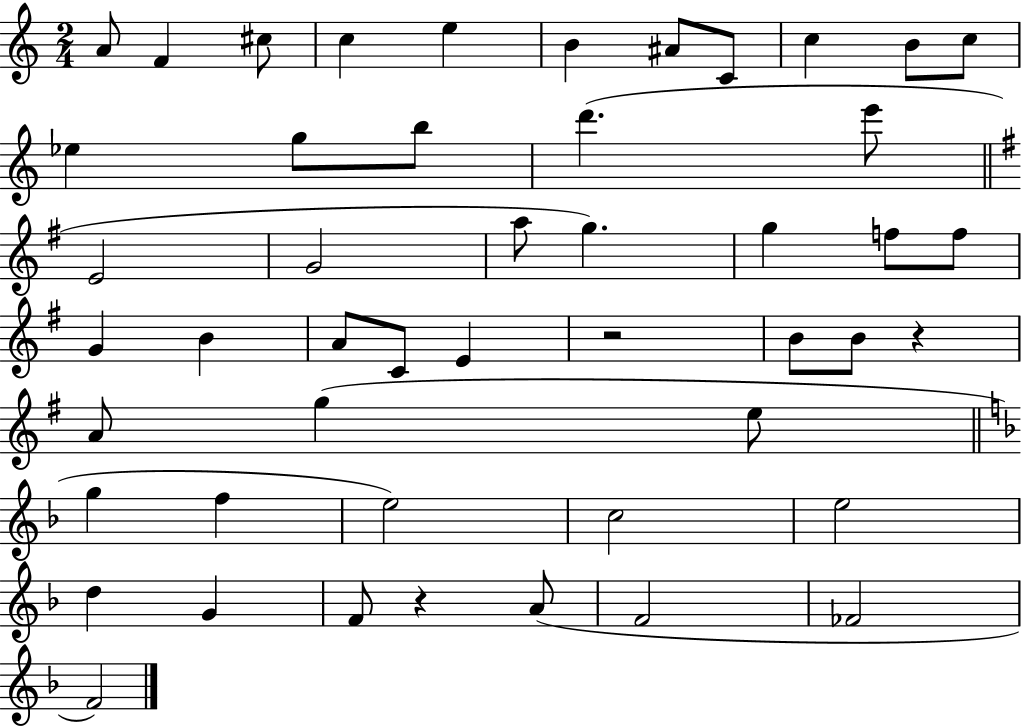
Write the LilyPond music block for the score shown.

{
  \clef treble
  \numericTimeSignature
  \time 2/4
  \key c \major
  a'8 f'4 cis''8 | c''4 e''4 | b'4 ais'8 c'8 | c''4 b'8 c''8 | \break ees''4 g''8 b''8 | d'''4.( e'''8 | \bar "||" \break \key e \minor e'2 | g'2 | a''8 g''4.) | g''4 f''8 f''8 | \break g'4 b'4 | a'8 c'8 e'4 | r2 | b'8 b'8 r4 | \break a'8 g''4( e''8 | \bar "||" \break \key f \major g''4 f''4 | e''2) | c''2 | e''2 | \break d''4 g'4 | f'8 r4 a'8( | f'2 | fes'2 | \break f'2) | \bar "|."
}